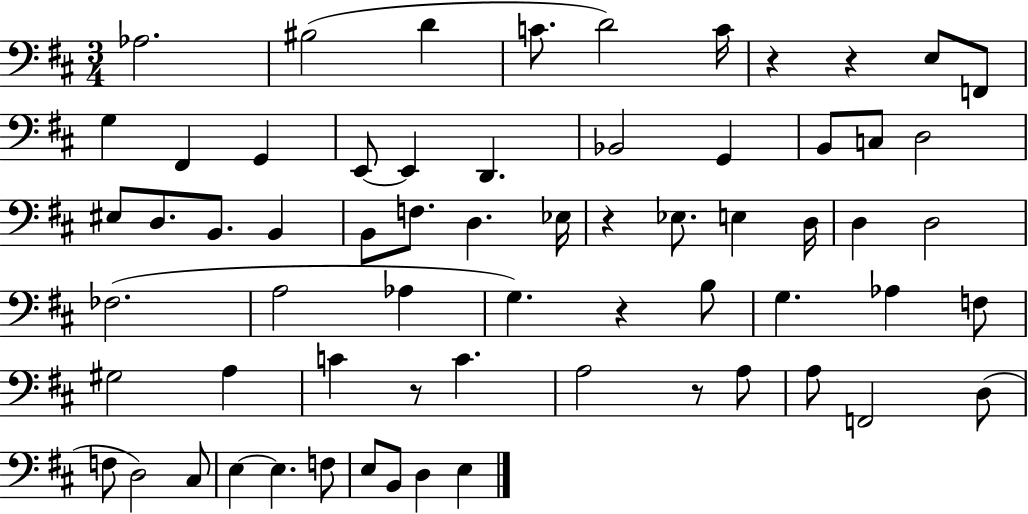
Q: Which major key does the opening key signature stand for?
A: D major